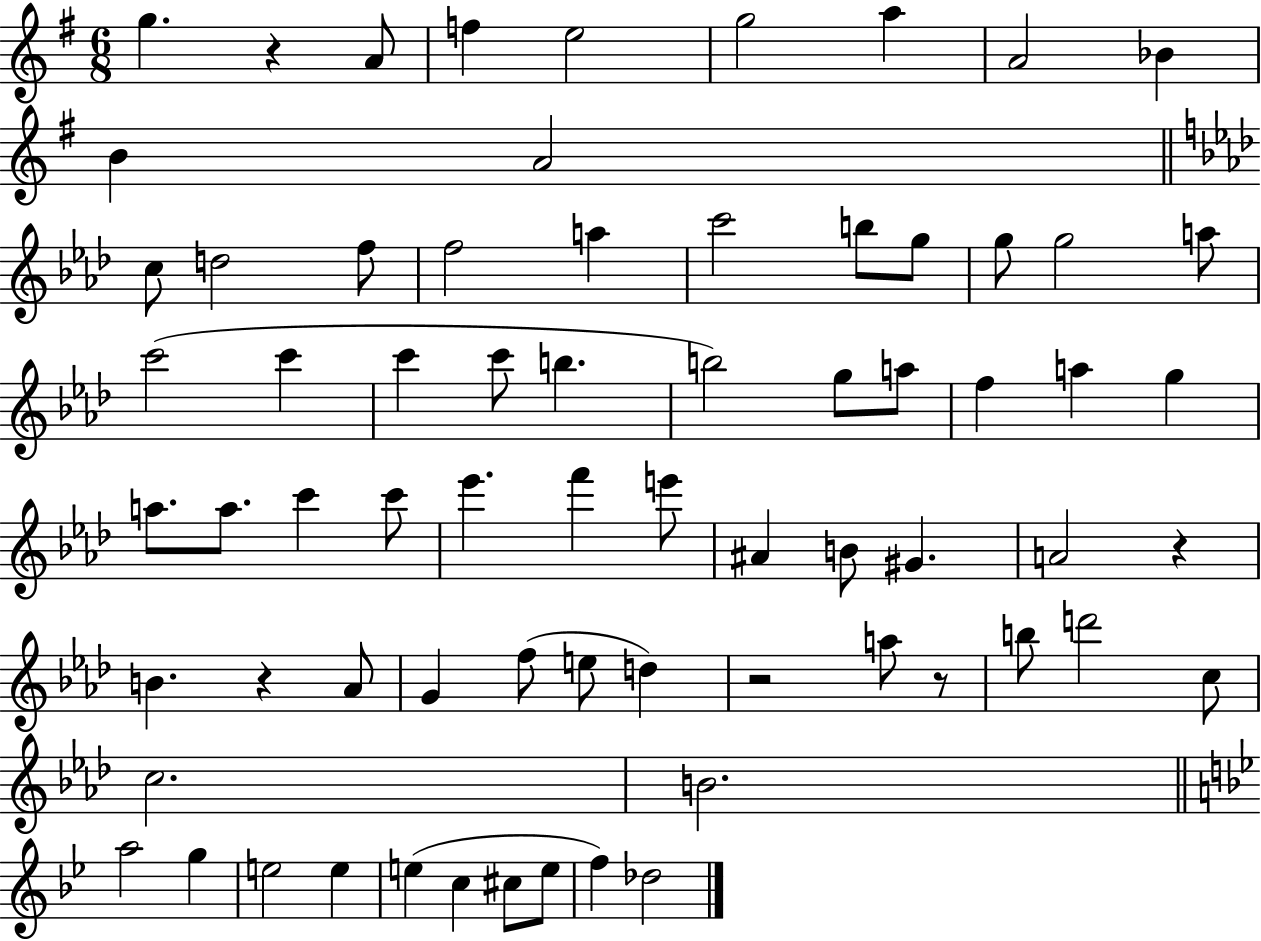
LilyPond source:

{
  \clef treble
  \numericTimeSignature
  \time 6/8
  \key g \major
  g''4. r4 a'8 | f''4 e''2 | g''2 a''4 | a'2 bes'4 | \break b'4 a'2 | \bar "||" \break \key f \minor c''8 d''2 f''8 | f''2 a''4 | c'''2 b''8 g''8 | g''8 g''2 a''8 | \break c'''2( c'''4 | c'''4 c'''8 b''4. | b''2) g''8 a''8 | f''4 a''4 g''4 | \break a''8. a''8. c'''4 c'''8 | ees'''4. f'''4 e'''8 | ais'4 b'8 gis'4. | a'2 r4 | \break b'4. r4 aes'8 | g'4 f''8( e''8 d''4) | r2 a''8 r8 | b''8 d'''2 c''8 | \break c''2. | b'2. | \bar "||" \break \key bes \major a''2 g''4 | e''2 e''4 | e''4( c''4 cis''8 e''8 | f''4) des''2 | \break \bar "|."
}